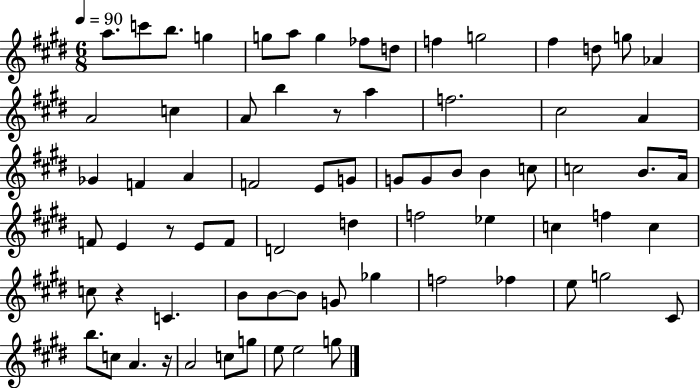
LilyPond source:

{
  \clef treble
  \numericTimeSignature
  \time 6/8
  \key e \major
  \tempo 4 = 90
  a''8. c'''8 b''8. g''4 | g''8 a''8 g''4 fes''8 d''8 | f''4 g''2 | fis''4 d''8 g''8 aes'4 | \break a'2 c''4 | a'8 b''4 r8 a''4 | f''2. | cis''2 a'4 | \break ges'4 f'4 a'4 | f'2 e'8 g'8 | g'8 g'8 b'8 b'4 c''8 | c''2 b'8. a'16 | \break f'8 e'4 r8 e'8 f'8 | d'2 d''4 | f''2 ees''4 | c''4 f''4 c''4 | \break c''8 r4 c'4. | b'8 b'8~ b'8 g'8 ges''4 | f''2 fes''4 | e''8 g''2 cis'8 | \break b''8. c''8 a'4. r16 | a'2 c''8 g''8 | e''8 e''2 g''8 | \bar "|."
}